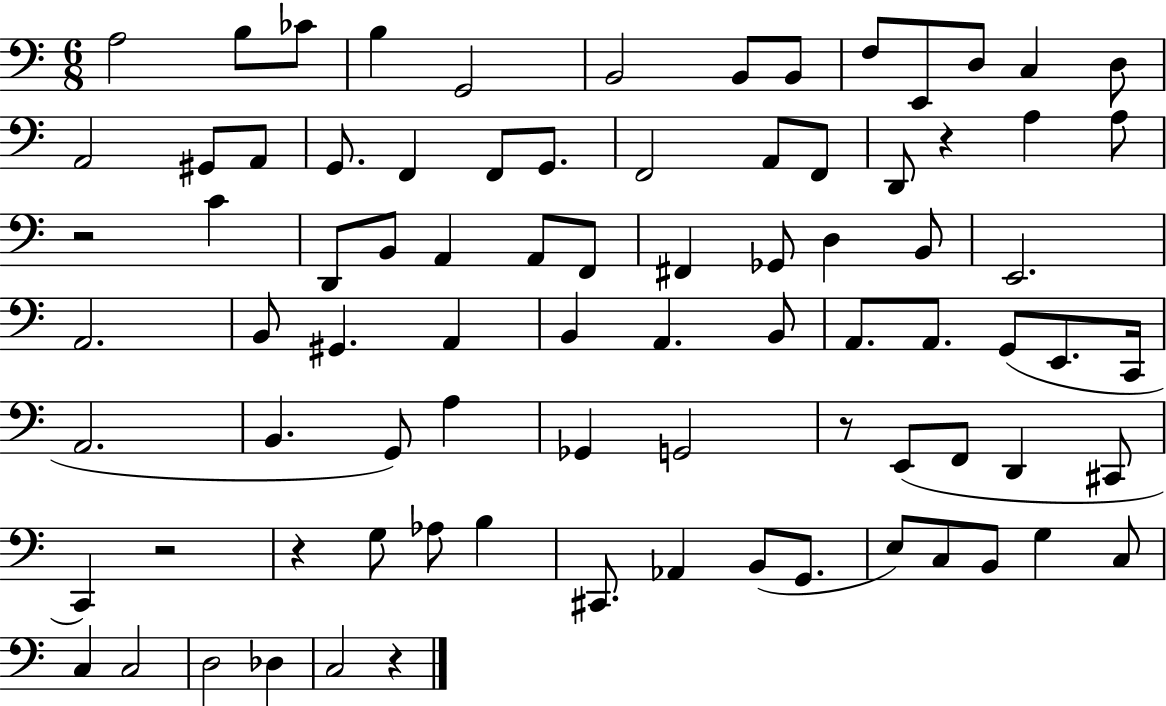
X:1
T:
M:6/8
L:1/8
K:C clef=bass
A,4 B, _C | B,2 G,,4 | B,,4 B,, B,, | F, E,, D, C,2 D, |
A,,4 ^G,, A,, | G,,3/2 F,,2 F,, G,,3/2 | F,,4 A,, F,, | D,, z2 A,2 A, |
z4 C2 | D,, B,, A,,2 A,, F,, | ^F,,2 _G,, D,2 B,, | E,,6 |
A,,6 | B,, ^G,,3 A,,2 | B,,2 A,,3 B,, | A,,3/2 A,,3/2 (G,, E,,3/2 C,,/2 |
A,,6 | B,,3 G,,) A,2 | _G,,2 =G,,4 | z (E,, F,, D,,2 ^C,, |
C,,2) z4 | z2 G, _A, B,2 | ^C,,3/2 _A,,2 (B,, G,,3/2 | E,) C, B,, G,2 C, |
C,2 C,4 | D,4 _D,2 | C,4 z2 |]